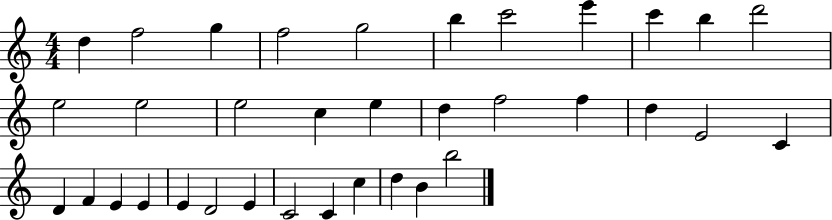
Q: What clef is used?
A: treble